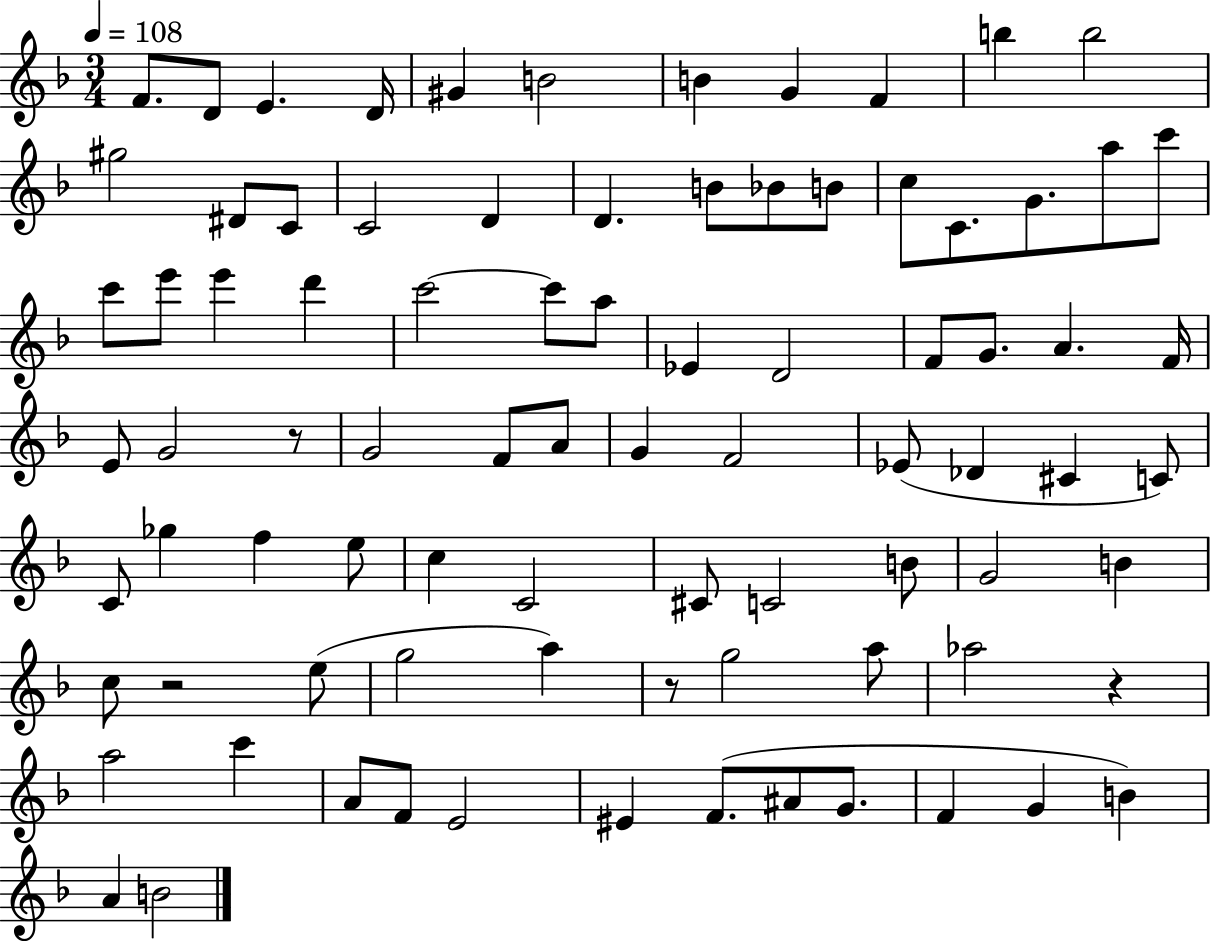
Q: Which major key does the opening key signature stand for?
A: F major